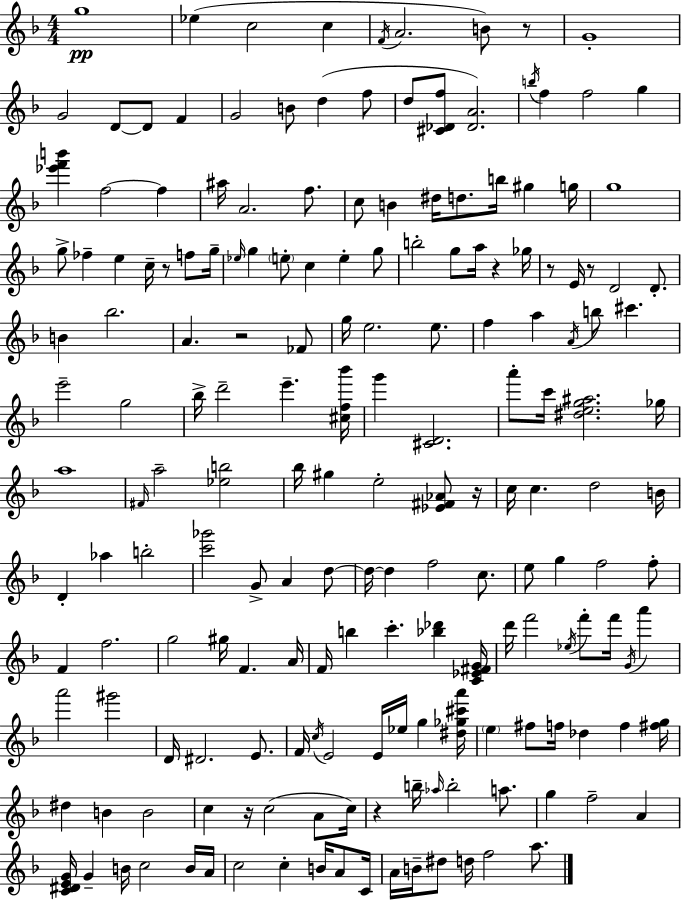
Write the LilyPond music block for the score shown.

{
  \clef treble
  \numericTimeSignature
  \time 4/4
  \key d \minor
  g''1\pp | ees''4( c''2 c''4 | \acciaccatura { f'16 } a'2. b'8) r8 | g'1-. | \break g'2 d'8~ d'8 f'4 | g'2 b'8 d''4( f''8 | d''8 <cis' des' f''>8 <des' a'>2.) | \acciaccatura { b''16 } f''4 f''2 g''4 | \break <ees''' f''' b'''>4 f''2~ f''4 | ais''16 a'2. f''8. | c''8 b'4 dis''16 d''8. b''16 gis''4 g''16 | g''1 | \break g''8-> fes''4-- e''4 c''16-- r8 f''8 g''16-- | \grace { ees''16 } g''4 \parenthesize e''8-. c''4 e''4-. g''8 | b''2-. g''8 a''16 r4 ges''16 | r8 e'16 r8 d'2 d'8.-. | \break b'4 bes''2. | a'4. r2 fes'8 | g''16 e''2. e''8. | f''4 a''4 \acciaccatura { a'16 } b''8 cis'''4. | \break e'''2-- g''2 | bes''16-> d'''2-- e'''4.-- <cis'' f'' bes'''>16 | g'''4 <cis' d'>2. | a'''8-. c'''16 <dis'' e'' g'' ais''>2. ges''16 | \break a''1 | \grace { fis'16 } a''2-- <ees'' b''>2 | bes''16 gis''4 e''2-. <ees' fis' aes'>8 r16 | c''16 c''4. d''2 b'16 | \break d'4-. aes''4 b''2-. | <c''' ges'''>2 g'8-> a'4 d''8~ | d''16~ d''4 f''2 c''8. | e''8 g''4 f''2 f''8-. | \break f'4 f''2. | g''2 gis''16 f'4. a'16 | f'16 b''4 c'''4.-. <bes'' des'''>4 <c' ees' fis' g'>16 | d'''16 f'''2 \acciaccatura { ees''16 } f'''8-. f'''16 \acciaccatura { g'16 } a'''4 | \break a'''2 gis'''2 | d'16 dis'2. e'8. | f'16 \acciaccatura { c''16 } e'2 e'16 ees''16 g''4 <dis'' ges'' cis''' a'''>16 | \parenthesize e''4 fis''8 f''16 des''4 f''4 <fis'' g''>16 | \break dis''4 b'4 b'2 | c''4 r16 c''2( a'8 c''16) | r4 b''16-- \grace { aes''16 } b''2-. a''8. | g''4 f''2-- a'4 | \break <c' dis' e' g'>16 g'4-- b'16 c''2 b'16 a'16 | c''2 c''4-. b'16 a'8 c'16 | a'16 b'16-- dis''8 d''16 f''2 a''8. | \bar "|."
}